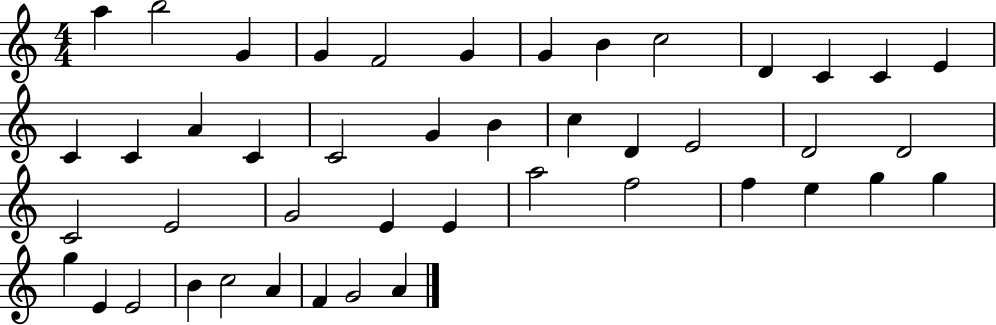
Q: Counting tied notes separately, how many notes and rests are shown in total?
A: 45